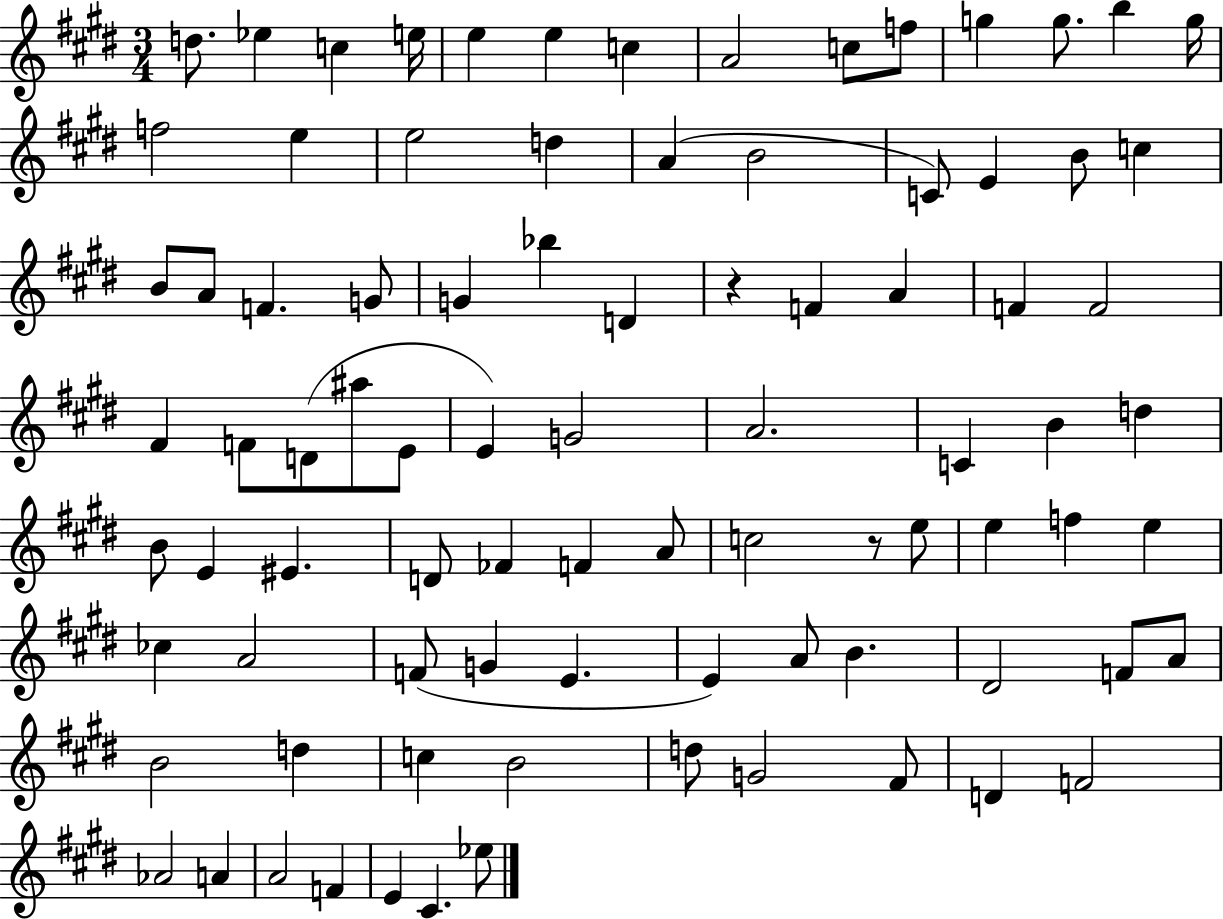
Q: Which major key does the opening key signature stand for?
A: E major